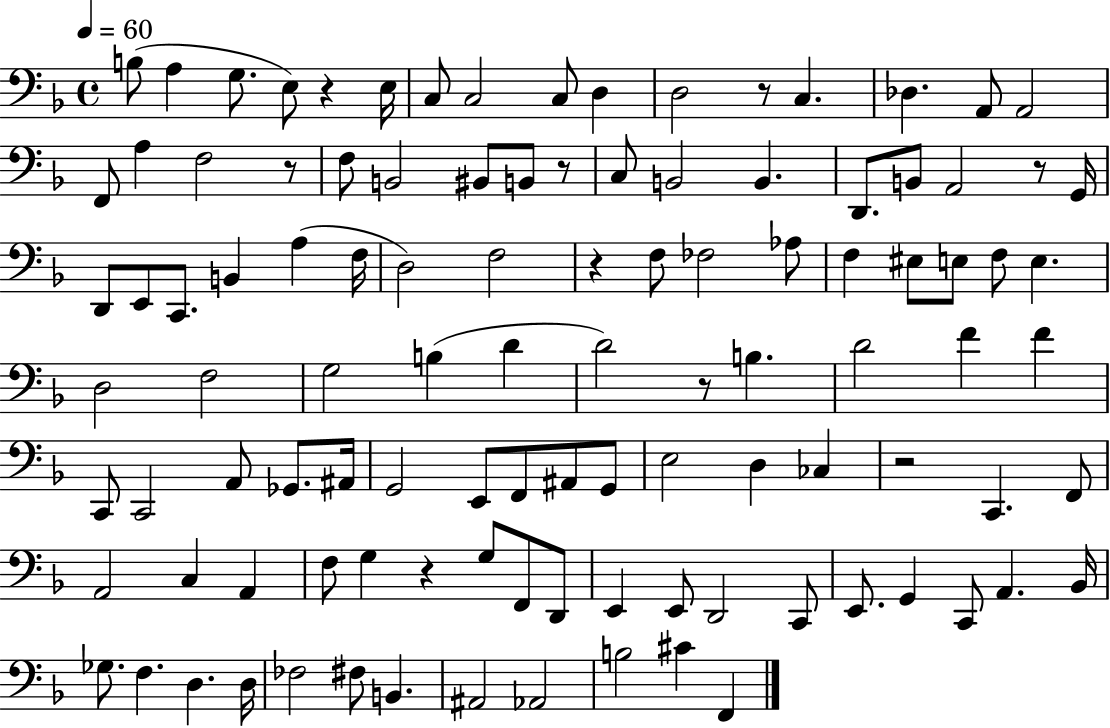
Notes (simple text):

B3/e A3/q G3/e. E3/e R/q E3/s C3/e C3/h C3/e D3/q D3/h R/e C3/q. Db3/q. A2/e A2/h F2/e A3/q F3/h R/e F3/e B2/h B#2/e B2/e R/e C3/e B2/h B2/q. D2/e. B2/e A2/h R/e G2/s D2/e E2/e C2/e. B2/q A3/q F3/s D3/h F3/h R/q F3/e Fb3/h Ab3/e F3/q E#3/e E3/e F3/e E3/q. D3/h F3/h G3/h B3/q D4/q D4/h R/e B3/q. D4/h F4/q F4/q C2/e C2/h A2/e Gb2/e. A#2/s G2/h E2/e F2/e A#2/e G2/e E3/h D3/q Cb3/q R/h C2/q. F2/e A2/h C3/q A2/q F3/e G3/q R/q G3/e F2/e D2/e E2/q E2/e D2/h C2/e E2/e. G2/q C2/e A2/q. Bb2/s Gb3/e. F3/q. D3/q. D3/s Fb3/h F#3/e B2/q. A#2/h Ab2/h B3/h C#4/q F2/q